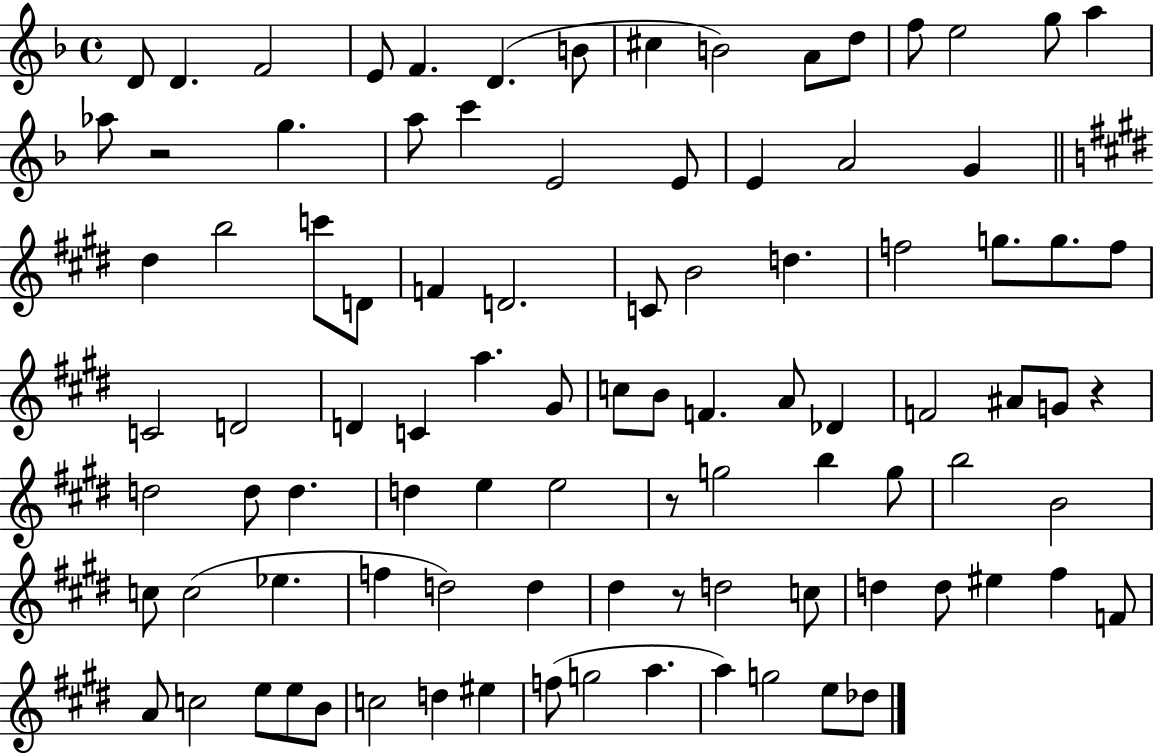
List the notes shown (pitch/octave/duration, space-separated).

D4/e D4/q. F4/h E4/e F4/q. D4/q. B4/e C#5/q B4/h A4/e D5/e F5/e E5/h G5/e A5/q Ab5/e R/h G5/q. A5/e C6/q E4/h E4/e E4/q A4/h G4/q D#5/q B5/h C6/e D4/e F4/q D4/h. C4/e B4/h D5/q. F5/h G5/e. G5/e. F5/e C4/h D4/h D4/q C4/q A5/q. G#4/e C5/e B4/e F4/q. A4/e Db4/q F4/h A#4/e G4/e R/q D5/h D5/e D5/q. D5/q E5/q E5/h R/e G5/h B5/q G5/e B5/h B4/h C5/e C5/h Eb5/q. F5/q D5/h D5/q D#5/q R/e D5/h C5/e D5/q D5/e E#5/q F#5/q F4/e A4/e C5/h E5/e E5/e B4/e C5/h D5/q E#5/q F5/e G5/h A5/q. A5/q G5/h E5/e Db5/e